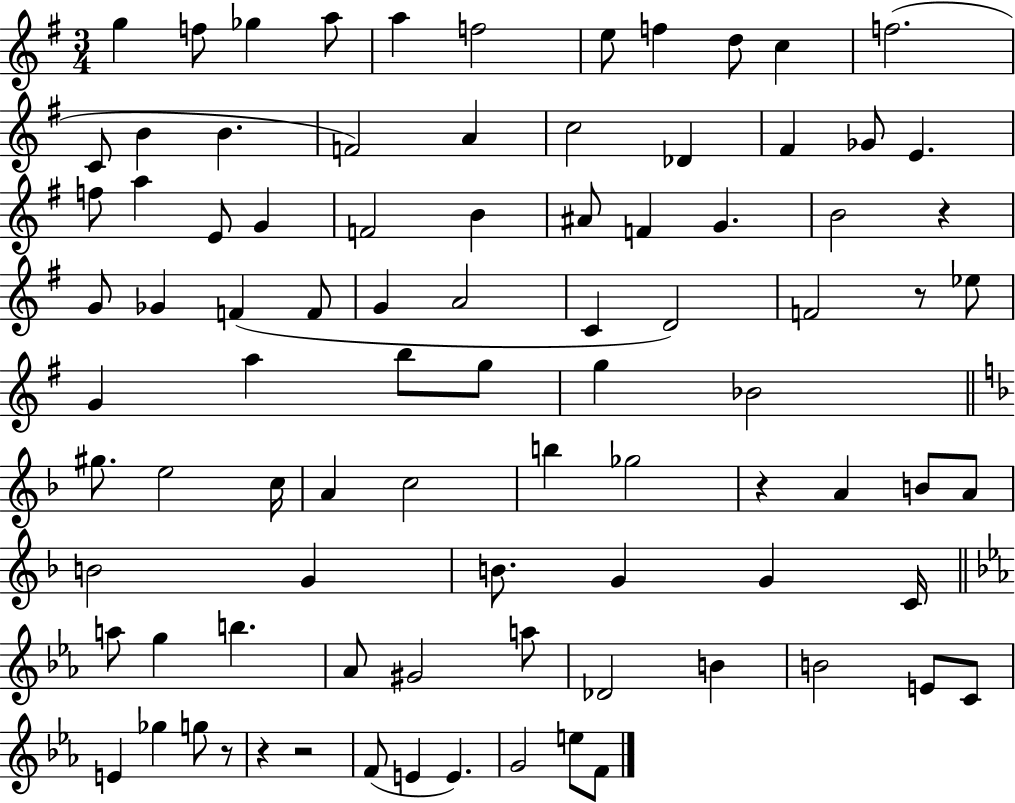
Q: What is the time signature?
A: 3/4